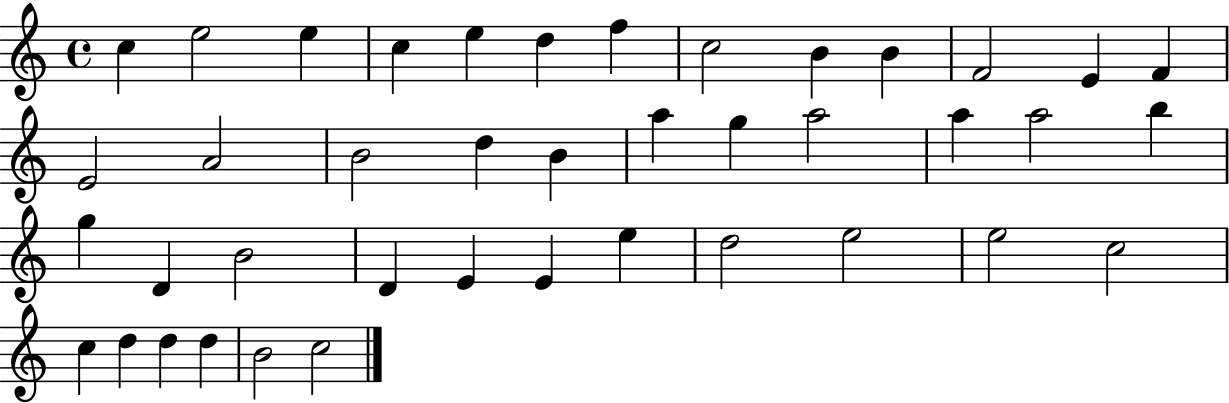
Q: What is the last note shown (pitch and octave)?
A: C5